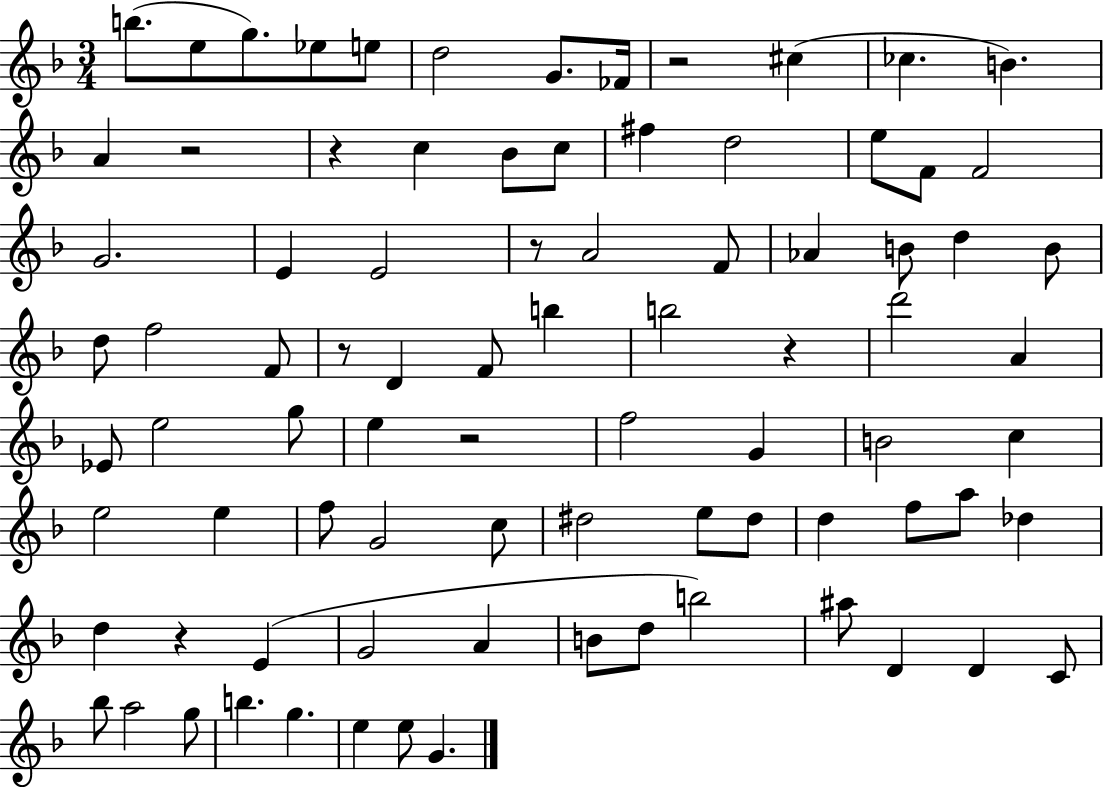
B5/e. E5/e G5/e. Eb5/e E5/e D5/h G4/e. Fb4/s R/h C#5/q Cb5/q. B4/q. A4/q R/h R/q C5/q Bb4/e C5/e F#5/q D5/h E5/e F4/e F4/h G4/h. E4/q E4/h R/e A4/h F4/e Ab4/q B4/e D5/q B4/e D5/e F5/h F4/e R/e D4/q F4/e B5/q B5/h R/q D6/h A4/q Eb4/e E5/h G5/e E5/q R/h F5/h G4/q B4/h C5/q E5/h E5/q F5/e G4/h C5/e D#5/h E5/e D#5/e D5/q F5/e A5/e Db5/q D5/q R/q E4/q G4/h A4/q B4/e D5/e B5/h A#5/e D4/q D4/q C4/e Bb5/e A5/h G5/e B5/q. G5/q. E5/q E5/e G4/q.